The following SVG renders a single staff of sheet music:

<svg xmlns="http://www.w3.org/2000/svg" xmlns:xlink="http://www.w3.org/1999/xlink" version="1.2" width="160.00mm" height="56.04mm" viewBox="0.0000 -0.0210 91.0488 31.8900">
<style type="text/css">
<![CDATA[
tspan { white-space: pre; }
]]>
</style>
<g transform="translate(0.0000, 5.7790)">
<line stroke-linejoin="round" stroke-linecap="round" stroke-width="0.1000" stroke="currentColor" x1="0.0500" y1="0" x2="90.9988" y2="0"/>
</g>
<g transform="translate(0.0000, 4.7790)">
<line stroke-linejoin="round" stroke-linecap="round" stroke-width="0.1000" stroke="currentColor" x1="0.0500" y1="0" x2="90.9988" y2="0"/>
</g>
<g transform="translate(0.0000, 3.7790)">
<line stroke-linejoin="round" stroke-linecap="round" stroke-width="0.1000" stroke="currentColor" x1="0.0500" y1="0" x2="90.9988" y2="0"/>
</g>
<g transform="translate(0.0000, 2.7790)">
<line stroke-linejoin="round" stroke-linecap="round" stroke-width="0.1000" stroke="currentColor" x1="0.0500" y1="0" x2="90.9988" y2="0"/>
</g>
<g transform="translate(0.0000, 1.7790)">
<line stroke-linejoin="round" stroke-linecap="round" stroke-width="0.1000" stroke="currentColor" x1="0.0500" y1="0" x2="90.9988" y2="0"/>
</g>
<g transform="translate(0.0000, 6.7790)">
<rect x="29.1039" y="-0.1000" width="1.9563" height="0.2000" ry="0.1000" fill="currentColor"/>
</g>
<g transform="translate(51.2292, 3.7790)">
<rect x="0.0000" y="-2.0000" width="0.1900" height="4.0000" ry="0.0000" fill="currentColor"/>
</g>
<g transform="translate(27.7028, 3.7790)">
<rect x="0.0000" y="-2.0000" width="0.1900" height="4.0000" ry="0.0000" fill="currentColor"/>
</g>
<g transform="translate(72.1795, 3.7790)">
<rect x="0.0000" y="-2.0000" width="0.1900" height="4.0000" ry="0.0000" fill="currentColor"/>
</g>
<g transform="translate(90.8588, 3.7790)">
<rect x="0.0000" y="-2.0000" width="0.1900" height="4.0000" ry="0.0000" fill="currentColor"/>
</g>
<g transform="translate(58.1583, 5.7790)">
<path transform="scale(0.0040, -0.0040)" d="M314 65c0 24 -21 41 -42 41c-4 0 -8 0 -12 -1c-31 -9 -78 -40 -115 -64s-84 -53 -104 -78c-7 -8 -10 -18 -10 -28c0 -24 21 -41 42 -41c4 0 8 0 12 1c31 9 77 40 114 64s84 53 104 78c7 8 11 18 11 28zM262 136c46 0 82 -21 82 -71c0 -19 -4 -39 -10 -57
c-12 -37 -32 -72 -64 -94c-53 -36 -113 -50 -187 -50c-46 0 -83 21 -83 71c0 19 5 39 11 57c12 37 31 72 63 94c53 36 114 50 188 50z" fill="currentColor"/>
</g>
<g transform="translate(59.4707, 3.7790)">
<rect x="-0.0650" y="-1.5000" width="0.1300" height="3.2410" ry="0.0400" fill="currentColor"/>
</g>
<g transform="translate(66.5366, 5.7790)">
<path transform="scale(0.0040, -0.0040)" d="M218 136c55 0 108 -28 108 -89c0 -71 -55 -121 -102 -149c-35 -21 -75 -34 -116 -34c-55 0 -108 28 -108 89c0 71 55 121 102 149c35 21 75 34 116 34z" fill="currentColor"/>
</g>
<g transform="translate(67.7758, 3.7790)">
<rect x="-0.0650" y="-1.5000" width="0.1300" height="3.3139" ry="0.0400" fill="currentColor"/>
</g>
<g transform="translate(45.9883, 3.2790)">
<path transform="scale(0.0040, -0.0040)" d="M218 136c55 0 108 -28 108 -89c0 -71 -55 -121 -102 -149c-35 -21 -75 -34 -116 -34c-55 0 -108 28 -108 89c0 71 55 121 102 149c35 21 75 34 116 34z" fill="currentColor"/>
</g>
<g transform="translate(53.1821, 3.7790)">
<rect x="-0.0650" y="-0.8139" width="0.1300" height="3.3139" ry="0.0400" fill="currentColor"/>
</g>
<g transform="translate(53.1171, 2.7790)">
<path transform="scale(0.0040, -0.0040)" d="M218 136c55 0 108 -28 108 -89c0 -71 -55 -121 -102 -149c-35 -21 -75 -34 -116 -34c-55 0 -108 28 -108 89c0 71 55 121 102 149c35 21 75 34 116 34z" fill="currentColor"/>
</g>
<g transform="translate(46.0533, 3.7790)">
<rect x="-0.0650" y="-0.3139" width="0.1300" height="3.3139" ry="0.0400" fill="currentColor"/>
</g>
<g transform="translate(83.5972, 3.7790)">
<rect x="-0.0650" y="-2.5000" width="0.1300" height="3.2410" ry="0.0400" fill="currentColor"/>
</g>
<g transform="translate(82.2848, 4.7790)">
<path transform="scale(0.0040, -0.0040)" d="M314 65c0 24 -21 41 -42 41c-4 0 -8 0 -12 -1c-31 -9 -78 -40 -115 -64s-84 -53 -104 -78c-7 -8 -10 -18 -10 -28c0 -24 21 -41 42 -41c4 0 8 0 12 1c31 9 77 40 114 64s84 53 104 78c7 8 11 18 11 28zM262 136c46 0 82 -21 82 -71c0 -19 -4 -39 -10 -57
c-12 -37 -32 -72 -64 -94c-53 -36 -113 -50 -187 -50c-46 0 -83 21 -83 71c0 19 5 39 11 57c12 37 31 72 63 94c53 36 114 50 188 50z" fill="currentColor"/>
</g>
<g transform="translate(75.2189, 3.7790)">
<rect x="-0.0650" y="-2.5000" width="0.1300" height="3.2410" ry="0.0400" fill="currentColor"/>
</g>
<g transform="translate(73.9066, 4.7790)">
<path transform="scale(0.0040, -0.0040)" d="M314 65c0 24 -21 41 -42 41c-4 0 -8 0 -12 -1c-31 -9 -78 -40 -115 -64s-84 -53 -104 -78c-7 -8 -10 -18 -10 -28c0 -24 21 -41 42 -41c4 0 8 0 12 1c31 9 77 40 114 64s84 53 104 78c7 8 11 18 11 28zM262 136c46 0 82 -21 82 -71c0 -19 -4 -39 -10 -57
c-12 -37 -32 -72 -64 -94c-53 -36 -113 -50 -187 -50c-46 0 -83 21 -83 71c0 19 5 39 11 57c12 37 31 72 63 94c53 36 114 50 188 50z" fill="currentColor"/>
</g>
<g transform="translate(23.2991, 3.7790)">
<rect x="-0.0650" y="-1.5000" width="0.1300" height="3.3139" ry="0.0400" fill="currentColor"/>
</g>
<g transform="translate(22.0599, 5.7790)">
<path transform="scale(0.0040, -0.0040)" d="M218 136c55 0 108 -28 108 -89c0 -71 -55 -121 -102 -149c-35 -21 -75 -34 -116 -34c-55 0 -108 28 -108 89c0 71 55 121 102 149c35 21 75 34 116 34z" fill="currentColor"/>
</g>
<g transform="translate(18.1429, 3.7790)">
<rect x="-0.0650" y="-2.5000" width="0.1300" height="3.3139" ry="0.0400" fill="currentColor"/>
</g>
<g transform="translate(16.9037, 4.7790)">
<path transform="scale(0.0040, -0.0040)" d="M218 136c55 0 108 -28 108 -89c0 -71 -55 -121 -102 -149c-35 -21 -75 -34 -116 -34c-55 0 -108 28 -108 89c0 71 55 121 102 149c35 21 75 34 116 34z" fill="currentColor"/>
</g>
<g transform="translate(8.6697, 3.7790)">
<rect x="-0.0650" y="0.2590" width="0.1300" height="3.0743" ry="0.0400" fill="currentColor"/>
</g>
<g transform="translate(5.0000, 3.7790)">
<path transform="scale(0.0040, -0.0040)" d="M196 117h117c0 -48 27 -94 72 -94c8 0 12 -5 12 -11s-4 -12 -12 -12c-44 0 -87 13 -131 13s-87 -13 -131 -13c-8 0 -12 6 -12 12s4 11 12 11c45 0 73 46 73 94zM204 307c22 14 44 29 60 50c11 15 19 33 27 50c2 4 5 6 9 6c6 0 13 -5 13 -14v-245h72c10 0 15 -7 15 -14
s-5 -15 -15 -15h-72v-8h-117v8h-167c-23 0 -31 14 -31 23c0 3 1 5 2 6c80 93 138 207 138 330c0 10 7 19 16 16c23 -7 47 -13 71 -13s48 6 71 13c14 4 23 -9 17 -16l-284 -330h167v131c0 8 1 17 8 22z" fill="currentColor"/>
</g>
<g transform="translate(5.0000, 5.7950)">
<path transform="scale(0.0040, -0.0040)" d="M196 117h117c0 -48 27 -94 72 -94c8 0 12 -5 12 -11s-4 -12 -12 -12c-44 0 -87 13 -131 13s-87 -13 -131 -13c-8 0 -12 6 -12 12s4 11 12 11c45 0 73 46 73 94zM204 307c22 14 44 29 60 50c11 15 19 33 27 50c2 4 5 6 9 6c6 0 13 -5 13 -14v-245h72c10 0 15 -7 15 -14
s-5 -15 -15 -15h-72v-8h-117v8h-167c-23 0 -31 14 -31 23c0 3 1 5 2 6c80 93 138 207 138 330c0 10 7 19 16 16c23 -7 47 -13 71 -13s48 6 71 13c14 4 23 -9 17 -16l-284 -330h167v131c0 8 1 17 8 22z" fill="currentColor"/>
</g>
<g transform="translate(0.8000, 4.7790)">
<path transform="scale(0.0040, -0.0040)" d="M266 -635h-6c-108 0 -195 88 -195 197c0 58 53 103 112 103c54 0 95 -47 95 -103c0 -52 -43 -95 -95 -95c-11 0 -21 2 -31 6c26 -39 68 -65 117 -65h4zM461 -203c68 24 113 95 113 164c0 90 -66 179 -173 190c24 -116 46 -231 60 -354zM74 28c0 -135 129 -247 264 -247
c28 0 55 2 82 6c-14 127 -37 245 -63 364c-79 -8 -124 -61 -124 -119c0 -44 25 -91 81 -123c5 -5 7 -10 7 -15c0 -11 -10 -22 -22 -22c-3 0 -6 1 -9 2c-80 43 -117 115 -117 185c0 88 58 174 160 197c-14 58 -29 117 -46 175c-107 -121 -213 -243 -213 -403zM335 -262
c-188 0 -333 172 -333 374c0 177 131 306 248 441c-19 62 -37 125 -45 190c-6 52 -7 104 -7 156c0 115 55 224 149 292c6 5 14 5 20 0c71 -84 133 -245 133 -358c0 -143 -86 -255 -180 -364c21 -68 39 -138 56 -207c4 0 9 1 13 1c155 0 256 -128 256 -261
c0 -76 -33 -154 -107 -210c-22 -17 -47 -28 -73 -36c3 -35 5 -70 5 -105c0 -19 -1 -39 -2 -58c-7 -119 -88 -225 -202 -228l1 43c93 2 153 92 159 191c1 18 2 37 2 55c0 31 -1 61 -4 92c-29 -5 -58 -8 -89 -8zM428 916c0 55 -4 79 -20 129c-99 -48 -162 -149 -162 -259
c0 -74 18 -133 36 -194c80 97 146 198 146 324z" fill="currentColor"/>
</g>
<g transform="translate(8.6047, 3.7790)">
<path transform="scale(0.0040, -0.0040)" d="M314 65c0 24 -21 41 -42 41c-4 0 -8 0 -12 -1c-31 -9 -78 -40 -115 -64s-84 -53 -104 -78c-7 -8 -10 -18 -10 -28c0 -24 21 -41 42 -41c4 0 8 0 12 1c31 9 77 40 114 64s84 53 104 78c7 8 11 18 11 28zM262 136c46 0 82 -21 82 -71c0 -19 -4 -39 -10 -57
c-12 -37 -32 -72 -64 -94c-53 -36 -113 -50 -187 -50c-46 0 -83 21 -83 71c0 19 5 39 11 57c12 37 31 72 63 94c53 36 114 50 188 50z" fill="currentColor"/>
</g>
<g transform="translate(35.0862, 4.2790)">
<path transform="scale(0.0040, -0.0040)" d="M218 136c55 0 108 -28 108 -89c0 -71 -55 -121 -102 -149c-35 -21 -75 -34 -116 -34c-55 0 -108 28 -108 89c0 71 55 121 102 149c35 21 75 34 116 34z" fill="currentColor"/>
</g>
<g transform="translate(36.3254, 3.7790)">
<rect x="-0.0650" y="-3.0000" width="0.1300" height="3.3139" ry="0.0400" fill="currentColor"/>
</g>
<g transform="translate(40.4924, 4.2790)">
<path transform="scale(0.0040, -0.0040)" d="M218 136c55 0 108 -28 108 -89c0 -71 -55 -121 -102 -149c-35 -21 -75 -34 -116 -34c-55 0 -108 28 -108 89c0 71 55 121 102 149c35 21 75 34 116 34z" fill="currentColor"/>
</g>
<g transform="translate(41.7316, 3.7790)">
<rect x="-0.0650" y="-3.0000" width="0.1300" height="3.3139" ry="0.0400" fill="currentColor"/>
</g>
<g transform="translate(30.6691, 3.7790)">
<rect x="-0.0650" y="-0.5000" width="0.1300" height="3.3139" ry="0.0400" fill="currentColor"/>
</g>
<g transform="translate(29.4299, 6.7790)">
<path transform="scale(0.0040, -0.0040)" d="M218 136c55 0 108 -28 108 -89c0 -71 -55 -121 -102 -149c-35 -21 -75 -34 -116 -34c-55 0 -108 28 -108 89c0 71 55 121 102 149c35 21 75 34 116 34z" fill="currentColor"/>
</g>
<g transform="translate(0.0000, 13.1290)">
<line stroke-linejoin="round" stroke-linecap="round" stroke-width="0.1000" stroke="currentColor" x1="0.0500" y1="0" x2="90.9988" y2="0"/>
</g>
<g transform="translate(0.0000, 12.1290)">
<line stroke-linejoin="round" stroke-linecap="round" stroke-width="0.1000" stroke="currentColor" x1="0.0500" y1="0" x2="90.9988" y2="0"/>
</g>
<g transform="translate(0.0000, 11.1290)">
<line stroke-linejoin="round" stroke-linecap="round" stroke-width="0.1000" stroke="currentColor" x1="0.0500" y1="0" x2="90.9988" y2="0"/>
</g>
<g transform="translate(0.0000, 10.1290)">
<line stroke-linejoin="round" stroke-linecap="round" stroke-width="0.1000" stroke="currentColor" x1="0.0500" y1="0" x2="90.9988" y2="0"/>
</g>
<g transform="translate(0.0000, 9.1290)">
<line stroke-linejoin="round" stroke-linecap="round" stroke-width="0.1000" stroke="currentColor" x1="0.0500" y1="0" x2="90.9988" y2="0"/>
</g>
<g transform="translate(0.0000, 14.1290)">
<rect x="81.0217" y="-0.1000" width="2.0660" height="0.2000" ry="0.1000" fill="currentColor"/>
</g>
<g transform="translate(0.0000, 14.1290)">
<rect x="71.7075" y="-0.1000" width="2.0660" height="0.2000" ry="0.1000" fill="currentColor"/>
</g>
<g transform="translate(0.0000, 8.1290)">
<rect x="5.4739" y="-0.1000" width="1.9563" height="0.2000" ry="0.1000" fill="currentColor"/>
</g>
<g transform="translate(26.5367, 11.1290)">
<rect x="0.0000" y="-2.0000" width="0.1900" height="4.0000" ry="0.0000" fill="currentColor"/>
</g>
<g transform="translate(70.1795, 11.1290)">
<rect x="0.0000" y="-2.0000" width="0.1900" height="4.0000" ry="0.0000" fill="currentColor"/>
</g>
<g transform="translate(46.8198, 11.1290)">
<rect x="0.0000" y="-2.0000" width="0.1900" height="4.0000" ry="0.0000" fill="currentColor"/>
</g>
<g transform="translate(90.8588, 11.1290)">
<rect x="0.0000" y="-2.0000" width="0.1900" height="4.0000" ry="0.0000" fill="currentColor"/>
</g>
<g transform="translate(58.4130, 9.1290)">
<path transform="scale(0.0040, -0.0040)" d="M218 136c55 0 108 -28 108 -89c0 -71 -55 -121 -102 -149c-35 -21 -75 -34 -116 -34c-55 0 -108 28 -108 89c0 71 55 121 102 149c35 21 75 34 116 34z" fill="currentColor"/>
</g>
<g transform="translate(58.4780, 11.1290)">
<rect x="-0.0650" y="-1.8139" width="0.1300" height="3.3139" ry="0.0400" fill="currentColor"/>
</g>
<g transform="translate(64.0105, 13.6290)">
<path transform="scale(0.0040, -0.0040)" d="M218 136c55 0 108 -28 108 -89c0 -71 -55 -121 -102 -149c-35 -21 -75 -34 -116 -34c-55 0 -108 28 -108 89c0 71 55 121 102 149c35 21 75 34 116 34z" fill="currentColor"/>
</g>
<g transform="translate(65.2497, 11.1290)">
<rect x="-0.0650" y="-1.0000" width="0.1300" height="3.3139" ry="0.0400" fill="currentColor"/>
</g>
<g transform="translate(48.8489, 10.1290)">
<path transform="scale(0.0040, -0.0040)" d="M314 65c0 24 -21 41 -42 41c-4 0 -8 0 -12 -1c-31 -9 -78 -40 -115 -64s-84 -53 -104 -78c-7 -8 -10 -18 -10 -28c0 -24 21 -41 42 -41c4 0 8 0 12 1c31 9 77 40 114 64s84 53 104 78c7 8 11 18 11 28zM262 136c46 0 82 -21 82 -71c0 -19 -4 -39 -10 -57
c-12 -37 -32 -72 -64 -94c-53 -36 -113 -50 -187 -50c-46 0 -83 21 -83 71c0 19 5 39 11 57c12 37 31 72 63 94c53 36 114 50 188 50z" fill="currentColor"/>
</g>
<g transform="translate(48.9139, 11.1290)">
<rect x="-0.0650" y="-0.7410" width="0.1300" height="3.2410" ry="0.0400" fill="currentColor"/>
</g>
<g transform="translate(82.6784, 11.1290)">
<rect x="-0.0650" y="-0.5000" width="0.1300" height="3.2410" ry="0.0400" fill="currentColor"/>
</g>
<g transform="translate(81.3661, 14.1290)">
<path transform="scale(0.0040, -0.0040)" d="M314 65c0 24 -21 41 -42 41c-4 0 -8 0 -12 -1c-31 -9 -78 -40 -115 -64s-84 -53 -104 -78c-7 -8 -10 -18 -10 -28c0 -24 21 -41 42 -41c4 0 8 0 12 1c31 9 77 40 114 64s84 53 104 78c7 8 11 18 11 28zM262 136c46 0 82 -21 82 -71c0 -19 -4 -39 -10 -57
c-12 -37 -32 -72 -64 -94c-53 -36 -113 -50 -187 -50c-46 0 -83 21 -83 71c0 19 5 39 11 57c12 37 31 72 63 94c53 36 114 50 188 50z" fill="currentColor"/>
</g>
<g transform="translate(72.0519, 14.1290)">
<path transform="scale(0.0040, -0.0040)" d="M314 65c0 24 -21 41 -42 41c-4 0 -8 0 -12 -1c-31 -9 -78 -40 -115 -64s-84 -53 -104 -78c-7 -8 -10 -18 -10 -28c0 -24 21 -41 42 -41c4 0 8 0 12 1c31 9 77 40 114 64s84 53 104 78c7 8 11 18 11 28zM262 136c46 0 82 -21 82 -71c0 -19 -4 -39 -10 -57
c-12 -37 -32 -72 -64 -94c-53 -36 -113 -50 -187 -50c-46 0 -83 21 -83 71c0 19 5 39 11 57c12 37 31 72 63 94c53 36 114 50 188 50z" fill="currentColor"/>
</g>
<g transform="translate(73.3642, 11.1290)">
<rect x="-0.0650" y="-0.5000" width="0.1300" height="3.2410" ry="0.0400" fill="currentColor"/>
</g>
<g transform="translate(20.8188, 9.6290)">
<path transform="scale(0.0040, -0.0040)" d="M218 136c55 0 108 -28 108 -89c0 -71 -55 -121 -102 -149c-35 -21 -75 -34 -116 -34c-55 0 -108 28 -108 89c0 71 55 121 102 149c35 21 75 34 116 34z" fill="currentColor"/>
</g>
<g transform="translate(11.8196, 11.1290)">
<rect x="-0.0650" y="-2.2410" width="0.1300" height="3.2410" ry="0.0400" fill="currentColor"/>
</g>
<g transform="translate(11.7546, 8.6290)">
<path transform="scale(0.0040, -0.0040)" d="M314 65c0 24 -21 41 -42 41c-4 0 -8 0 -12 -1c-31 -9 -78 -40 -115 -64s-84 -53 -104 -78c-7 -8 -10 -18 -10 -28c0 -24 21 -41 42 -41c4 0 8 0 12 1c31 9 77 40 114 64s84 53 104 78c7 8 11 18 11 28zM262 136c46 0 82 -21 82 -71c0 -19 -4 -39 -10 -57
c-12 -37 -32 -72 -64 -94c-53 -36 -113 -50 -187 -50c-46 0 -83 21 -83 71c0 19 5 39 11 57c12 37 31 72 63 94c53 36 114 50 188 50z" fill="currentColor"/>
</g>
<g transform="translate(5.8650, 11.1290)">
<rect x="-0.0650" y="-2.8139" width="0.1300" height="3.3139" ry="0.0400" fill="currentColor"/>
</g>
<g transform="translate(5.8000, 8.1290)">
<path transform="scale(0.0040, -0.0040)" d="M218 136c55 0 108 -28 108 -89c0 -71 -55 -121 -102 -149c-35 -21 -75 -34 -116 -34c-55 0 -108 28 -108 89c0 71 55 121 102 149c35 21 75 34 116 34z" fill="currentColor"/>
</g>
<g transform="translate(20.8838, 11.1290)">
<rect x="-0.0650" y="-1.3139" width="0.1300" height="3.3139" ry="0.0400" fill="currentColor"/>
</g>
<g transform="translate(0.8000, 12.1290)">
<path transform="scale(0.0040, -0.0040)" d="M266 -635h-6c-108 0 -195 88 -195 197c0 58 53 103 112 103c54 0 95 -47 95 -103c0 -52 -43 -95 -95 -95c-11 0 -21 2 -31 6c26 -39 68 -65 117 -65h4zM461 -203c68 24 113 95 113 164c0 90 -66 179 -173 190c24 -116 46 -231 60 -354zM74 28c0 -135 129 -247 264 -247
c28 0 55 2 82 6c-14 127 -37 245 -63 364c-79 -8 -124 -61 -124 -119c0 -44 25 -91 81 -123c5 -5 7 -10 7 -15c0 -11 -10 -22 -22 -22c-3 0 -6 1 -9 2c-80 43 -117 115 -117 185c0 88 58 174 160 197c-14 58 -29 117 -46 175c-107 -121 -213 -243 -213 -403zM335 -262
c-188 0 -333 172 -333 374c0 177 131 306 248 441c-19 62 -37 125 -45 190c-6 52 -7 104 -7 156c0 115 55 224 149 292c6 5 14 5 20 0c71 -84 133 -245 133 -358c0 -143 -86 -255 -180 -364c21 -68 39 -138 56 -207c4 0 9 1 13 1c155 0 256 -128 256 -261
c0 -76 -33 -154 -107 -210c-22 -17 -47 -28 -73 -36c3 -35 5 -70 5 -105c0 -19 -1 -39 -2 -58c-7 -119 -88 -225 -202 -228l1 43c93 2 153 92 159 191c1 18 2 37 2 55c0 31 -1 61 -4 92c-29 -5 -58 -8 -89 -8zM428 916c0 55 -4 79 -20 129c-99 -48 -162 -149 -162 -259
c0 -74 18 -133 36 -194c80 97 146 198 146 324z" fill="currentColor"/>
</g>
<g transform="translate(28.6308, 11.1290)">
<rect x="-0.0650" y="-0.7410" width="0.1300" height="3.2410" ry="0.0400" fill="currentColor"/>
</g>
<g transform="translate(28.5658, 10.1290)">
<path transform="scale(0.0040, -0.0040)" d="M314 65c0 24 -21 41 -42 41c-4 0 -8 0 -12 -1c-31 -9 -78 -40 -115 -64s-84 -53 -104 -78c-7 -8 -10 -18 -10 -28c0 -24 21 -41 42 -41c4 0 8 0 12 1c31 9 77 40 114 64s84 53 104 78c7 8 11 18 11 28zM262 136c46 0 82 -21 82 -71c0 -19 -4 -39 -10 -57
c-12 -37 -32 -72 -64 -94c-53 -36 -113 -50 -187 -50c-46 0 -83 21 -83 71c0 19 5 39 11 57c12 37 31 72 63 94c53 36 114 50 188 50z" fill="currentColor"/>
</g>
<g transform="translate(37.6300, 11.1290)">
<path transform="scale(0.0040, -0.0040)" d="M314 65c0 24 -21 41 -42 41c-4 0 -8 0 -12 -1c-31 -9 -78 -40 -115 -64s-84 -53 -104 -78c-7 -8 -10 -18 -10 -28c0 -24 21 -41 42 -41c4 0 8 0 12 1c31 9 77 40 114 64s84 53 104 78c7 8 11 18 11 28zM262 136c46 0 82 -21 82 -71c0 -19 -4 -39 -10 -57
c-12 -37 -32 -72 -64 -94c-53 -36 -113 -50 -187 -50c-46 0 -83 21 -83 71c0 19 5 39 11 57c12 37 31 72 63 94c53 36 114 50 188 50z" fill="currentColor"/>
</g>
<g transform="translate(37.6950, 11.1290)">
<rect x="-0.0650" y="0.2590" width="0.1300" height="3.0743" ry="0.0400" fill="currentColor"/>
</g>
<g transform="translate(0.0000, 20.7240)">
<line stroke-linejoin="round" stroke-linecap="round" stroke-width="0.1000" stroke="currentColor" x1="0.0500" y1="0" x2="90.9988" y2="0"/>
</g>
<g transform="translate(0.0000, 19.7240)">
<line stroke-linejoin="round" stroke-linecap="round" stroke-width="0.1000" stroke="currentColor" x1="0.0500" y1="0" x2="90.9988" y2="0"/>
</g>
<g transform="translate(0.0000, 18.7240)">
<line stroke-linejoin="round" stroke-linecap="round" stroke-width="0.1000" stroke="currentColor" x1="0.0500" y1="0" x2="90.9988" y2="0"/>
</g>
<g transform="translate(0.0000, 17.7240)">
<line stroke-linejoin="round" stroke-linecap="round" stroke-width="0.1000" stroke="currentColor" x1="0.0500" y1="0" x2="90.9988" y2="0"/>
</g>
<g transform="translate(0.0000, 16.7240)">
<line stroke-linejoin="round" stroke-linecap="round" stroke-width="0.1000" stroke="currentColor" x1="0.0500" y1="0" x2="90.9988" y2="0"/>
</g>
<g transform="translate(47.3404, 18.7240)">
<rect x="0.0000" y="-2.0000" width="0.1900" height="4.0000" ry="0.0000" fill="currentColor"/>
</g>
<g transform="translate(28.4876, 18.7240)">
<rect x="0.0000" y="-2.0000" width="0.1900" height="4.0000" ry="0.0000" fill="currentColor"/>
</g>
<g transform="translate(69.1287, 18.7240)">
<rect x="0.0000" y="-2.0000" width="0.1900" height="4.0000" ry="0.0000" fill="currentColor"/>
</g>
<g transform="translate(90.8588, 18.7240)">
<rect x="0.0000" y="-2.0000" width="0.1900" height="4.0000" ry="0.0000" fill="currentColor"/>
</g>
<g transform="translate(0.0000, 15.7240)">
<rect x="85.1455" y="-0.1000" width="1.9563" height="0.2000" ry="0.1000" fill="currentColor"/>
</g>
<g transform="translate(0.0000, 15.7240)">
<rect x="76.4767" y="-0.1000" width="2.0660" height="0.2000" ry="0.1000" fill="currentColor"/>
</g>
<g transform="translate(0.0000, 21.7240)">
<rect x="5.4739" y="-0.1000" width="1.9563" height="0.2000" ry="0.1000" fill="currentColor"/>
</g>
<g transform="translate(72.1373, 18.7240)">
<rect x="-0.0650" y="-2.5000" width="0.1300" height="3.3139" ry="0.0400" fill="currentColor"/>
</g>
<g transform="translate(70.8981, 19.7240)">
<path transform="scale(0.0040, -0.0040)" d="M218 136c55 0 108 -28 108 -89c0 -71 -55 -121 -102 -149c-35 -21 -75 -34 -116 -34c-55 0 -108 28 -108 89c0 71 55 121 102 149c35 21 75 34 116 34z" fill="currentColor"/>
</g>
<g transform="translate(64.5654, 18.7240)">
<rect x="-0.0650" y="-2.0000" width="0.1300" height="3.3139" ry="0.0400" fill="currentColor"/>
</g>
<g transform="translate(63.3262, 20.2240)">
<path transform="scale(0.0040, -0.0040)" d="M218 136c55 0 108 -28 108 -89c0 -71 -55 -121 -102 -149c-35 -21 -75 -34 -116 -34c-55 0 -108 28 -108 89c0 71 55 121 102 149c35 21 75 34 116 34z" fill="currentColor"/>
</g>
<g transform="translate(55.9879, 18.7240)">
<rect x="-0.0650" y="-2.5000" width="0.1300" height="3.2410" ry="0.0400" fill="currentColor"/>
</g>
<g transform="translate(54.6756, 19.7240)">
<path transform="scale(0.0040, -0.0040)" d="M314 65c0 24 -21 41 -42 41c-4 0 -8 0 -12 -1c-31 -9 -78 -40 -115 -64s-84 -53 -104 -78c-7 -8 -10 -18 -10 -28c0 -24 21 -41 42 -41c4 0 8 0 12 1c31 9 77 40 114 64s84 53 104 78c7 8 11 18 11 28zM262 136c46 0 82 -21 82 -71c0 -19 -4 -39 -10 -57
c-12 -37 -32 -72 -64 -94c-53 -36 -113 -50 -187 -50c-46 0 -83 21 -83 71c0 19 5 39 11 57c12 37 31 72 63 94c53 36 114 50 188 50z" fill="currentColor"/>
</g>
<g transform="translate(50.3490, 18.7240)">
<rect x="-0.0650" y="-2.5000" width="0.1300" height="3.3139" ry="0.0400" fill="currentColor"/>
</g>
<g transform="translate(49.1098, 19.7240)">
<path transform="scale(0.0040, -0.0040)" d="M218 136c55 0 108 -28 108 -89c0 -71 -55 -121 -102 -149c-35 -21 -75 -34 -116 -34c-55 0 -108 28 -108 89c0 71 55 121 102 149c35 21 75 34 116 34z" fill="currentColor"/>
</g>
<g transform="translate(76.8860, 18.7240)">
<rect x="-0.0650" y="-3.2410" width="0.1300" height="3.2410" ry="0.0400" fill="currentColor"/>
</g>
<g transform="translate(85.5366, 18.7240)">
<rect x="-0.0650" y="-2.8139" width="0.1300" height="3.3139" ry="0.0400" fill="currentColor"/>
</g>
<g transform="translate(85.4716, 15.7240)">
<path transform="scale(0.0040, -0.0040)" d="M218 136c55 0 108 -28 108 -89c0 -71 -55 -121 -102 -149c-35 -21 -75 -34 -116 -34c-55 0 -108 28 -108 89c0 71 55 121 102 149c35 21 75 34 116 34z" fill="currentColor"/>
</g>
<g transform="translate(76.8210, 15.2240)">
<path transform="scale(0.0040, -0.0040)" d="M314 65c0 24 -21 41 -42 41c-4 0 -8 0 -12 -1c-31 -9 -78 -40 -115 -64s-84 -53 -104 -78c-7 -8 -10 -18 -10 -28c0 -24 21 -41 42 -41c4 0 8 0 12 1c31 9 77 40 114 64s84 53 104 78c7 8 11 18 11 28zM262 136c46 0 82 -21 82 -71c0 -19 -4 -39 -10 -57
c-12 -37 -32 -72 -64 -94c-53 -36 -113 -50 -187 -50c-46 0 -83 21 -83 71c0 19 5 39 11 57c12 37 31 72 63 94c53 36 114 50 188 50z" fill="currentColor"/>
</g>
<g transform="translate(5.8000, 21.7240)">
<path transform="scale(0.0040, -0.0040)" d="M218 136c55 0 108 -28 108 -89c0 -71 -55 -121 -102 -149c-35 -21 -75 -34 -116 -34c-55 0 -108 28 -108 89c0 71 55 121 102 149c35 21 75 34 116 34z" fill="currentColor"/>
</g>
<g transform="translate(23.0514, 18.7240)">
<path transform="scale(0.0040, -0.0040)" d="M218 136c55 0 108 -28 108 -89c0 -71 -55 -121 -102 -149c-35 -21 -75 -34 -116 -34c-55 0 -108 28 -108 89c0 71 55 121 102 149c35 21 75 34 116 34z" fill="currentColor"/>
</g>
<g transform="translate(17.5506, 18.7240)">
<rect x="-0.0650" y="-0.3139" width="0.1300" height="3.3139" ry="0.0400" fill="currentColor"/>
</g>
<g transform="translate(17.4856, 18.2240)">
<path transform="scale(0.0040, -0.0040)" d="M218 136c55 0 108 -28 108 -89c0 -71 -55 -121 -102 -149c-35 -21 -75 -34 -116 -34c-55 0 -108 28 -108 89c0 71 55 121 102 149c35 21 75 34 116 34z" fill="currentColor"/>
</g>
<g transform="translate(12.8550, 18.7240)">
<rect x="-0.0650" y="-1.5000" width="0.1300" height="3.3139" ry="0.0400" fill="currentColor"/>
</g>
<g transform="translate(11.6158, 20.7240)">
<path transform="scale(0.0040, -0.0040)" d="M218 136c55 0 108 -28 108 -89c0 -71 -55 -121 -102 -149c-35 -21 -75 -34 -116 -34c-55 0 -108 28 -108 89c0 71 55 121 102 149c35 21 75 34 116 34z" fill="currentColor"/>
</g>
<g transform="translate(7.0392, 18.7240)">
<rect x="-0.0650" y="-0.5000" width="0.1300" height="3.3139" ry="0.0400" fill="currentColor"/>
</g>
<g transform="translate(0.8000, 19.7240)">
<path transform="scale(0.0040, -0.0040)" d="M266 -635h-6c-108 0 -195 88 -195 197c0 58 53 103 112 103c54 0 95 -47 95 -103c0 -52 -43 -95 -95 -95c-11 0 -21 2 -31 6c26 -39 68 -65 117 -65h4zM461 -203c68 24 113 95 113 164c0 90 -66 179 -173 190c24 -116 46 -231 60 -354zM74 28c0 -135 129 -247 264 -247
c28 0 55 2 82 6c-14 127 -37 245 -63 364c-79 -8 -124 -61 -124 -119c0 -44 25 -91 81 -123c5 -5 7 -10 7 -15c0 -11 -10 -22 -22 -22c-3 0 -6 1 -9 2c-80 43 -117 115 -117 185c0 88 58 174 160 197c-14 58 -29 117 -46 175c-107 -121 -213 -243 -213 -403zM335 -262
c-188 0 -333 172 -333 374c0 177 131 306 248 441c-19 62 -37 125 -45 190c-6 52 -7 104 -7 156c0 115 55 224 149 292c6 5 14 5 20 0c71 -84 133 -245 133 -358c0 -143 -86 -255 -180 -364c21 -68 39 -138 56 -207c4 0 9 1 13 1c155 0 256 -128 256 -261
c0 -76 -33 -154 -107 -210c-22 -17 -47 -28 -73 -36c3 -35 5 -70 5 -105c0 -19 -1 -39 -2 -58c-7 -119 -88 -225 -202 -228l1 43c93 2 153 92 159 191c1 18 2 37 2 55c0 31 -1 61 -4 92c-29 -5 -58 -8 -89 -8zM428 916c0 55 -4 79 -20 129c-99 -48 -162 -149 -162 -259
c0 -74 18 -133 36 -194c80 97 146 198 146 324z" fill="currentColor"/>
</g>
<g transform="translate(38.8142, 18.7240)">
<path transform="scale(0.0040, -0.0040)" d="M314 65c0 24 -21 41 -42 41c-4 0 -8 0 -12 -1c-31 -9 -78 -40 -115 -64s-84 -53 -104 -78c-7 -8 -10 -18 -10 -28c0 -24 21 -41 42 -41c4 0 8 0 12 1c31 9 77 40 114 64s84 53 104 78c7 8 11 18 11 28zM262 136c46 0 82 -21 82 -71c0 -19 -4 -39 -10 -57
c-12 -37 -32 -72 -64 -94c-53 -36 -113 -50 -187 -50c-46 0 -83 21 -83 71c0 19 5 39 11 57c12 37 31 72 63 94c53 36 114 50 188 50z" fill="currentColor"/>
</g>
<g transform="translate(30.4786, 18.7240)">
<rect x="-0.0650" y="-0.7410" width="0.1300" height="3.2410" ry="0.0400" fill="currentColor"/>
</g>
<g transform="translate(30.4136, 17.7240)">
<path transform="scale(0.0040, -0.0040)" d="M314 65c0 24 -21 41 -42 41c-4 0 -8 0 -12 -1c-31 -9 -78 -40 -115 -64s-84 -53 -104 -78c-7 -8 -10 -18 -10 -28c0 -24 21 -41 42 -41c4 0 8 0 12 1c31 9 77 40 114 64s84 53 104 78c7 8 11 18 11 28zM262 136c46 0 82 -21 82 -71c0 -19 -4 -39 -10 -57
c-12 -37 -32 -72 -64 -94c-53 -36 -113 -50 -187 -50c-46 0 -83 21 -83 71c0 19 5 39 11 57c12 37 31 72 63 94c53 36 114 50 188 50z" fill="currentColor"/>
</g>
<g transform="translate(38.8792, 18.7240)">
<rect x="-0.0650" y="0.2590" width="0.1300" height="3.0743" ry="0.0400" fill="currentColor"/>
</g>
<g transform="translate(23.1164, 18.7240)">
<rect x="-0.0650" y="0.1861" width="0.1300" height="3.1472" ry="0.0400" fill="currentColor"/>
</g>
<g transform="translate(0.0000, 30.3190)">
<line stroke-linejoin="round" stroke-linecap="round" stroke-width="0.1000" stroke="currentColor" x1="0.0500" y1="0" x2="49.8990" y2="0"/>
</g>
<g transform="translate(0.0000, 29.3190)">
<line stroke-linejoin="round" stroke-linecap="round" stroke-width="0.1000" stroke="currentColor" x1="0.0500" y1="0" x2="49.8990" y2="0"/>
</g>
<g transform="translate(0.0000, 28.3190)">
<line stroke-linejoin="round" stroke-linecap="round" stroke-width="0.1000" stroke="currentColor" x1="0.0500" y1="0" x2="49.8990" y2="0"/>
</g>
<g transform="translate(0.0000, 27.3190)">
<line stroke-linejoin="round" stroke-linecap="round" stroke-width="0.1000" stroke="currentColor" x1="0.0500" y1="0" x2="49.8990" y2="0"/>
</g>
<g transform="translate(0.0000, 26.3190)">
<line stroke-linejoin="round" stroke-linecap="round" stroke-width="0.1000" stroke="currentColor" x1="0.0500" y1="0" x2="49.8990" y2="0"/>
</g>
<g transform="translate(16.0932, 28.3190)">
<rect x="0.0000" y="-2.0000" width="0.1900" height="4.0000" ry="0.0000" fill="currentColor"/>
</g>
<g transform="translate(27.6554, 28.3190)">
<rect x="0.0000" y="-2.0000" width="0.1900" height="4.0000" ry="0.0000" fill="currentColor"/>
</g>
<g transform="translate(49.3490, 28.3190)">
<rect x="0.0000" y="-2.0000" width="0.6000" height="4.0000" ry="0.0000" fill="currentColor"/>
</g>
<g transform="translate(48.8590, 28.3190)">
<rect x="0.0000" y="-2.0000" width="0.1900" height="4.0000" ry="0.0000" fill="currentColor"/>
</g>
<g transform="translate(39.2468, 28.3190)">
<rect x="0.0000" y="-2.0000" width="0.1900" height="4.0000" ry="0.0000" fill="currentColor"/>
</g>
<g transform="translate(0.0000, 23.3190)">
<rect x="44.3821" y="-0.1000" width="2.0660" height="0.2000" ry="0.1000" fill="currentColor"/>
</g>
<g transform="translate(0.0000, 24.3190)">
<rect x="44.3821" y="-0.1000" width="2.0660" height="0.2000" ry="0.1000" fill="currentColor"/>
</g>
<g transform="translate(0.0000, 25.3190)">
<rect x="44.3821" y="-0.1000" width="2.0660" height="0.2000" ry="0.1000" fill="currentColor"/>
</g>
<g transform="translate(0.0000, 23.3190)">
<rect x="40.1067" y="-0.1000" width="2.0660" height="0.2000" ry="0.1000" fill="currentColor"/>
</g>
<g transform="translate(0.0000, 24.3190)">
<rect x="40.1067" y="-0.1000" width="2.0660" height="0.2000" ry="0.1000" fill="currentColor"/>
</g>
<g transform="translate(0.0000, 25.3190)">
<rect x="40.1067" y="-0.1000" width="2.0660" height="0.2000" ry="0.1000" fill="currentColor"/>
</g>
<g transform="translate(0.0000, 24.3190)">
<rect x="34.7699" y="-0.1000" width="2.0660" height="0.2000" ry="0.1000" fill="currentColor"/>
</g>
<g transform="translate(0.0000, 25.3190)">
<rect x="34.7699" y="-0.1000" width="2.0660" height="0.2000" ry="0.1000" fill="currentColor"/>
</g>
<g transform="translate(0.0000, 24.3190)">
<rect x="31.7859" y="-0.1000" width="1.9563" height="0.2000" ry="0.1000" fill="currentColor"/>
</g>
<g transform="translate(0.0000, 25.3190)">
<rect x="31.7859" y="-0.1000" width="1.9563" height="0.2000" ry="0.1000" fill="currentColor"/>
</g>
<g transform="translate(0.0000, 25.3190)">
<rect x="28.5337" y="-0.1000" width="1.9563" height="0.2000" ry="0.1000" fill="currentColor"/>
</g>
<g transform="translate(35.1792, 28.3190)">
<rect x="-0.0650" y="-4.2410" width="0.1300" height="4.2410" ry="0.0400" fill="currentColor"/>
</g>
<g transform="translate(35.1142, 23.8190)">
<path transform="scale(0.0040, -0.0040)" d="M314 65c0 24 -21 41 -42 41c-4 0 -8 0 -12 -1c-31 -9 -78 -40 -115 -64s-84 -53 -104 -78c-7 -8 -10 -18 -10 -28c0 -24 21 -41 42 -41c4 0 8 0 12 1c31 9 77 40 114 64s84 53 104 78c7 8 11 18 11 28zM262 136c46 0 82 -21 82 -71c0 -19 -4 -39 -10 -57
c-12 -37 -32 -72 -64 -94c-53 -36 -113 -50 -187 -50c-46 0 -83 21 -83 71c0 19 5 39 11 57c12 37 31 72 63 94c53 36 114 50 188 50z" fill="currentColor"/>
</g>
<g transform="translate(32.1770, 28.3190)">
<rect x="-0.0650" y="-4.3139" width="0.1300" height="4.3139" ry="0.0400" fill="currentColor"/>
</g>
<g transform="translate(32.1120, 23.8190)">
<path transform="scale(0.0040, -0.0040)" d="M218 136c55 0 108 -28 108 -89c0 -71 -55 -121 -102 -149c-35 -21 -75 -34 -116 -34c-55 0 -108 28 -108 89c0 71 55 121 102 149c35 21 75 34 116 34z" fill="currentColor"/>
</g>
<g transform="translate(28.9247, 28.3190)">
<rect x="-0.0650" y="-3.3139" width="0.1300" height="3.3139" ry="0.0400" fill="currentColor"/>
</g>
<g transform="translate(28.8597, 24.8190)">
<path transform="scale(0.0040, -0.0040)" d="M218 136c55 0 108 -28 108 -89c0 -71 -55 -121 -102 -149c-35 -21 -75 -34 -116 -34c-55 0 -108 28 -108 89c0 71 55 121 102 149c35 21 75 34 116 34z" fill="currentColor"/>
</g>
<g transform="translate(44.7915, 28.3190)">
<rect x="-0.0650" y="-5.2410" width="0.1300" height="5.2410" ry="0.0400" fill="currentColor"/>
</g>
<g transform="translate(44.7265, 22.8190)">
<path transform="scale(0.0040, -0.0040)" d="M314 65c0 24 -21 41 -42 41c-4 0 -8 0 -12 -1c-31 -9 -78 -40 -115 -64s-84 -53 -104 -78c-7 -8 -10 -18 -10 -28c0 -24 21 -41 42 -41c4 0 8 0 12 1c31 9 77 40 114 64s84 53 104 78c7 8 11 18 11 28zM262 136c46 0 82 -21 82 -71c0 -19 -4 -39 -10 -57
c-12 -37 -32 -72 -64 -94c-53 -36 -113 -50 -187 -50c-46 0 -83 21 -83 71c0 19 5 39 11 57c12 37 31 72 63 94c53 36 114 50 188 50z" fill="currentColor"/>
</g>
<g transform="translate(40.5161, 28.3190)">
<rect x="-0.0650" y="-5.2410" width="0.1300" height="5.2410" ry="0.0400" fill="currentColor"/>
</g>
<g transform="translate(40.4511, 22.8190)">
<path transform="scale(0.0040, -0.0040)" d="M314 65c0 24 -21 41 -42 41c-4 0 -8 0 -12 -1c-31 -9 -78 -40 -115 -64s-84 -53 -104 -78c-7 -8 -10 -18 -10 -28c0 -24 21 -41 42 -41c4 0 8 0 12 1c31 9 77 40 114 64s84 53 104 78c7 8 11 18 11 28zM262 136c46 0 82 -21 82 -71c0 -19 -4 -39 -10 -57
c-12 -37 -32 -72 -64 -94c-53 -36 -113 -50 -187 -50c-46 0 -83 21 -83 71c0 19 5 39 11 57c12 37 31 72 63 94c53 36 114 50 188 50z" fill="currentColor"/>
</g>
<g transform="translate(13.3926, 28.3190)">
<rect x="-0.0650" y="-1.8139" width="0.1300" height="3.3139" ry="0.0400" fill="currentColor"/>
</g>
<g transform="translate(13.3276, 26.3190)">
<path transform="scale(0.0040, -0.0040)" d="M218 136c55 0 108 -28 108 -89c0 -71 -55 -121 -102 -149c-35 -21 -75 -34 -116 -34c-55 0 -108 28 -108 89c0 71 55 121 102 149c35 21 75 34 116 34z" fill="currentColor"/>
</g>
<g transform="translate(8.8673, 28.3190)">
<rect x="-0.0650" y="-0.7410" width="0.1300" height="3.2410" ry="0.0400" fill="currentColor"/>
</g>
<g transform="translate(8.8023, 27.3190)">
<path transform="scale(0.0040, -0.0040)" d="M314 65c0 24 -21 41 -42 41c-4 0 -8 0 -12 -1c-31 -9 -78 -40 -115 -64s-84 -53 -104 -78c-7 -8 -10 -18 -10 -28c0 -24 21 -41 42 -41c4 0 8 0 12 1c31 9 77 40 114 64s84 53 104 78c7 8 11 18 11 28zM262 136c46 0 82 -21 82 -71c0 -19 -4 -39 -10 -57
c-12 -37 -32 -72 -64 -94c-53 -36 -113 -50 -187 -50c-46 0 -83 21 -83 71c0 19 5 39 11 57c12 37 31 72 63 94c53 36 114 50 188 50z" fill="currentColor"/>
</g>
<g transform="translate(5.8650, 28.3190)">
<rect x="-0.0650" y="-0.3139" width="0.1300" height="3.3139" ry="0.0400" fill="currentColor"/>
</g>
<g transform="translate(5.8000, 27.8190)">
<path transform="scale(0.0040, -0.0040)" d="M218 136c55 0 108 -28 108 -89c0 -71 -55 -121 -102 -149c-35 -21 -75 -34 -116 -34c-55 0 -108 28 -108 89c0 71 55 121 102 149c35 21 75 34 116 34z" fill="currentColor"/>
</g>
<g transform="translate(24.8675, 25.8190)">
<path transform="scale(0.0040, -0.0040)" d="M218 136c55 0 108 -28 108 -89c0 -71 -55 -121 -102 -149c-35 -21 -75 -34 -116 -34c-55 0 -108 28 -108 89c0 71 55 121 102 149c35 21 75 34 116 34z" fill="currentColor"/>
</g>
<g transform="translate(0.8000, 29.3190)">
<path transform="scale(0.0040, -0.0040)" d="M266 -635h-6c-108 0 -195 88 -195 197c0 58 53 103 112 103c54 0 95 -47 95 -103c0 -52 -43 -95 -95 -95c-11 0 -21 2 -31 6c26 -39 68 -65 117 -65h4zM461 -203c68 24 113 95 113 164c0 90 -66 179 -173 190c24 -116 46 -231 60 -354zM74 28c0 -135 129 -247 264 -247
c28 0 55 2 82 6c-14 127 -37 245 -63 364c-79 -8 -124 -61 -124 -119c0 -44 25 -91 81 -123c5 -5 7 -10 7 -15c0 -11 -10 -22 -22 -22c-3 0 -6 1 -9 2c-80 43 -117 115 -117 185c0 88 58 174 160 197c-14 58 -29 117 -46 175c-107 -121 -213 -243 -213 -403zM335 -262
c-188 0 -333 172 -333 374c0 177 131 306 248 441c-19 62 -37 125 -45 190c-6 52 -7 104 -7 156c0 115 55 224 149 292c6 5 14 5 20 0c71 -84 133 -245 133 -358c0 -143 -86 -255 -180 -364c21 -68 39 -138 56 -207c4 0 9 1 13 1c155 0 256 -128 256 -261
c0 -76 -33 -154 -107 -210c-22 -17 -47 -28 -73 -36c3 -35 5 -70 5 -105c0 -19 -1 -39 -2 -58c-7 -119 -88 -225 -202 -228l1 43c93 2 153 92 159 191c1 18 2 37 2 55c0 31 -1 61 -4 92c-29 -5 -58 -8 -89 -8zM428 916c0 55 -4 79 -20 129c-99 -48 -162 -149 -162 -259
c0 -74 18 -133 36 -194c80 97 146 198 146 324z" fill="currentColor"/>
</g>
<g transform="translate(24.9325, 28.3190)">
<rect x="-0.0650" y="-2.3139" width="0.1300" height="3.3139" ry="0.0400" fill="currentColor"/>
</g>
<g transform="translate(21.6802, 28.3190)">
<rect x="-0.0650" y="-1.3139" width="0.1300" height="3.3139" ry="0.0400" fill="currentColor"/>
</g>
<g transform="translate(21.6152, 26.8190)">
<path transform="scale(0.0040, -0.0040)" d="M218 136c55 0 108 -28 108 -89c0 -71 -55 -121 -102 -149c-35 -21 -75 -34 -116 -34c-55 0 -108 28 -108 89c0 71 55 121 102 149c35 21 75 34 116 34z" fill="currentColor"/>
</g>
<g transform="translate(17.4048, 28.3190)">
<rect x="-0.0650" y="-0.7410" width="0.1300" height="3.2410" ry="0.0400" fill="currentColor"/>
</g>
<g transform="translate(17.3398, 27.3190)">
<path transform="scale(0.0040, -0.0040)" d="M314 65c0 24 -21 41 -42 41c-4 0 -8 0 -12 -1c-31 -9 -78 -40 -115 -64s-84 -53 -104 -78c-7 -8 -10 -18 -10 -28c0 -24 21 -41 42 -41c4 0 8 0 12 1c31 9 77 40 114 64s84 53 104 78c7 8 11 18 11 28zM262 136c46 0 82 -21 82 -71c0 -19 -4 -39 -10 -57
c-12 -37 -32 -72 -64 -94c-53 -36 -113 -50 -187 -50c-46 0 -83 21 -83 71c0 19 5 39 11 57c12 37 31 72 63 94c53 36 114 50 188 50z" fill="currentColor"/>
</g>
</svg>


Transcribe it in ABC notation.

X:1
T:
M:4/4
L:1/8
K:C
B4 G2 E2 | C2 A2 A2 c2 | d2 E4 E2 | G4 G4 |
a2 g4 e2 | d4 B4 | d4 f2 D2 | C4 C4 |
C2 E2 c2 B2 | d4 B4 | G2 G4 F2 | G2 b4 a2 |
c2 d4 f2 | d4 e2 g2 | b2 d'2 d'4 | f'4 f'4 |]